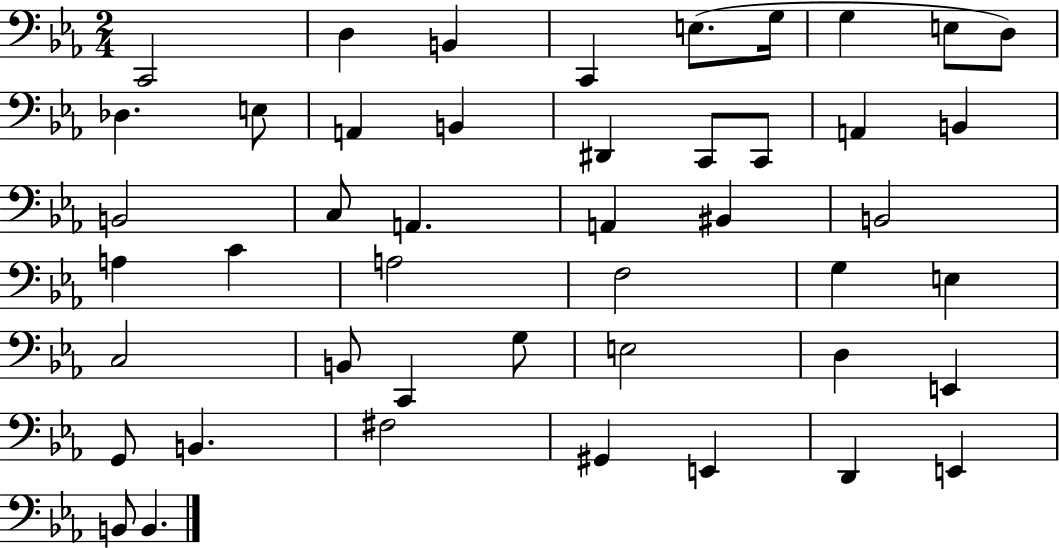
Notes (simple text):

C2/h D3/q B2/q C2/q E3/e. G3/s G3/q E3/e D3/e Db3/q. E3/e A2/q B2/q D#2/q C2/e C2/e A2/q B2/q B2/h C3/e A2/q. A2/q B#2/q B2/h A3/q C4/q A3/h F3/h G3/q E3/q C3/h B2/e C2/q G3/e E3/h D3/q E2/q G2/e B2/q. F#3/h G#2/q E2/q D2/q E2/q B2/e B2/q.